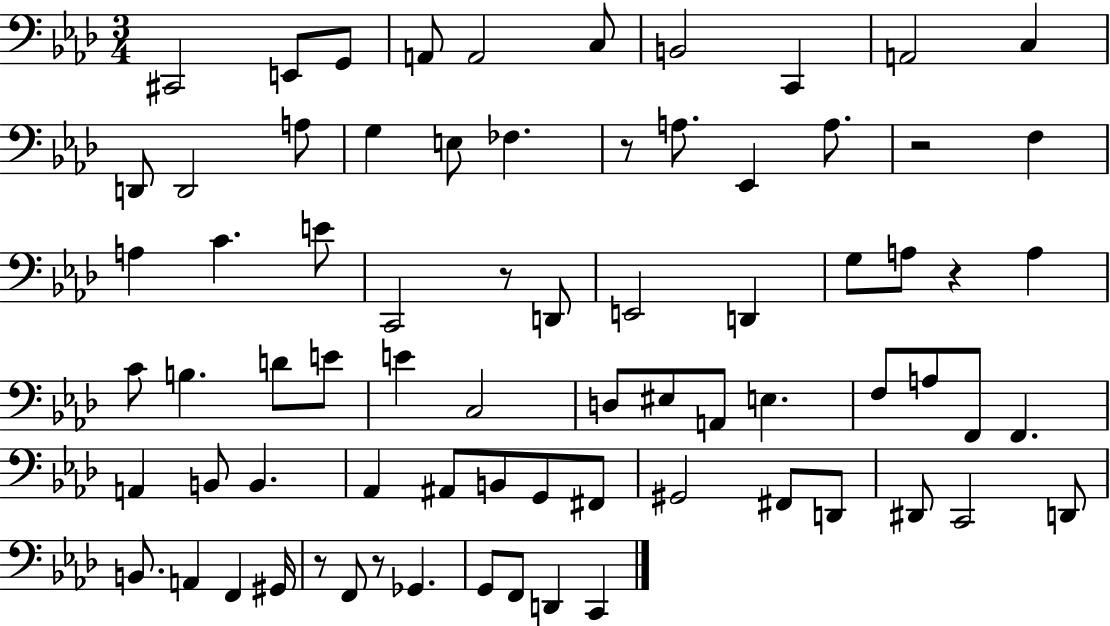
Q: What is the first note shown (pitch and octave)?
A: C#2